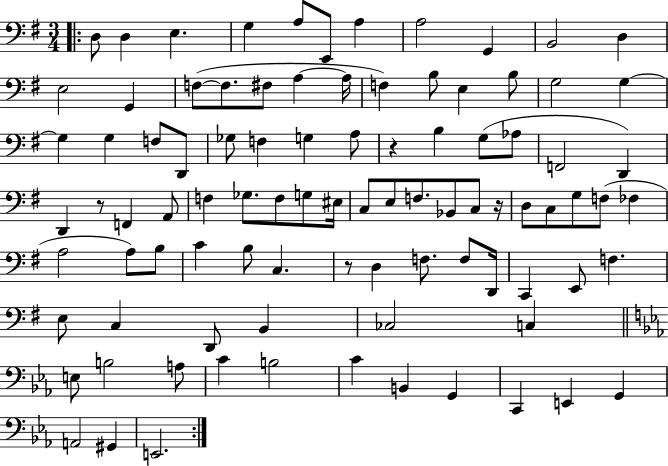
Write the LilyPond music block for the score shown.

{
  \clef bass
  \numericTimeSignature
  \time 3/4
  \key g \major
  \repeat volta 2 { \bar ".|:" d8 d4 e4. | g4 a8 e,8 a4 | a2 g,4 | b,2 d4 | \break e2 g,4 | f8~( f8. fis8 a4~ a16 | f4) b8 e4 b8 | g2 g4~ | \break g4 g4 f8 d,8 | ges8 f4 g4 a8 | r4 b4 g8( aes8 | f,2 d,4) | \break d,4 r8 f,4 a,8 | f4 ges8. f8 g8 eis16 | c8 e8 f8. bes,8 c8 r16 | d8 c8 g8 f8( fes4 | \break a2 a8) b8 | c'4 b8 c4. | r8 d4 f8. f8 d,16 | c,4 e,8 f4. | \break e8 c4 d,8 b,4 | ces2 c4 | \bar "||" \break \key ees \major e8 b2 a8 | c'4 b2 | c'4 b,4 g,4 | c,4 e,4 g,4 | \break a,2 gis,4 | e,2. | }
}